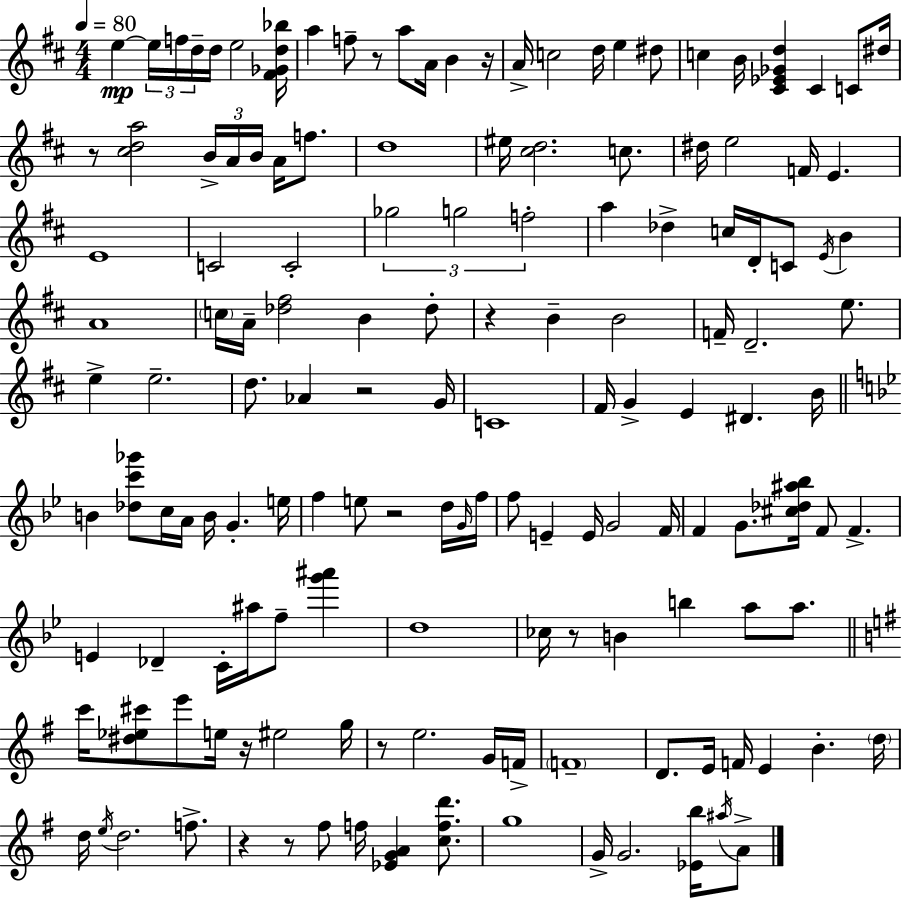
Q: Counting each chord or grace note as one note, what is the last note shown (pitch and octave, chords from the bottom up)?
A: A4